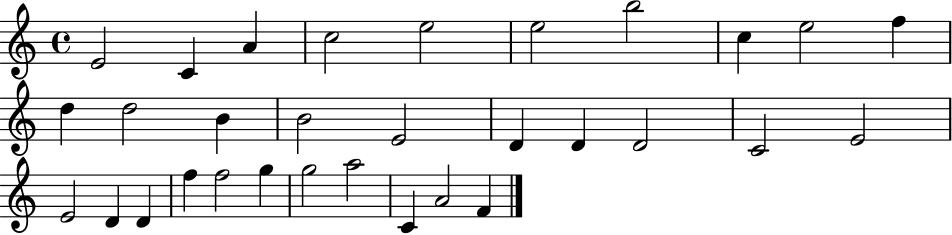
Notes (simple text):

E4/h C4/q A4/q C5/h E5/h E5/h B5/h C5/q E5/h F5/q D5/q D5/h B4/q B4/h E4/h D4/q D4/q D4/h C4/h E4/h E4/h D4/q D4/q F5/q F5/h G5/q G5/h A5/h C4/q A4/h F4/q